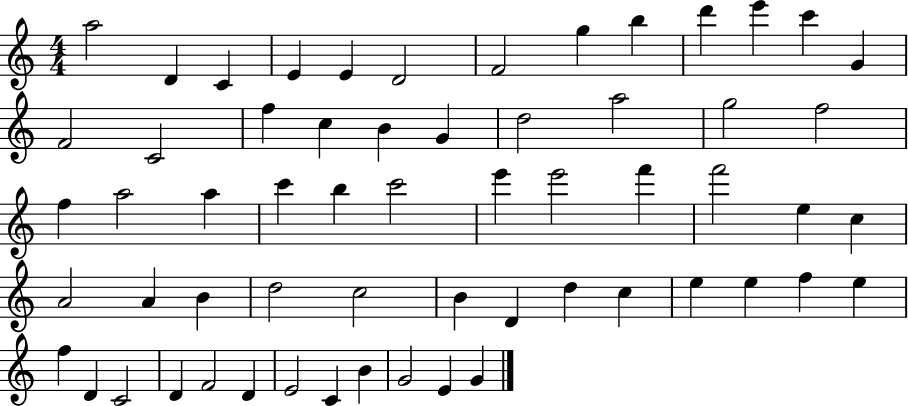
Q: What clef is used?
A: treble